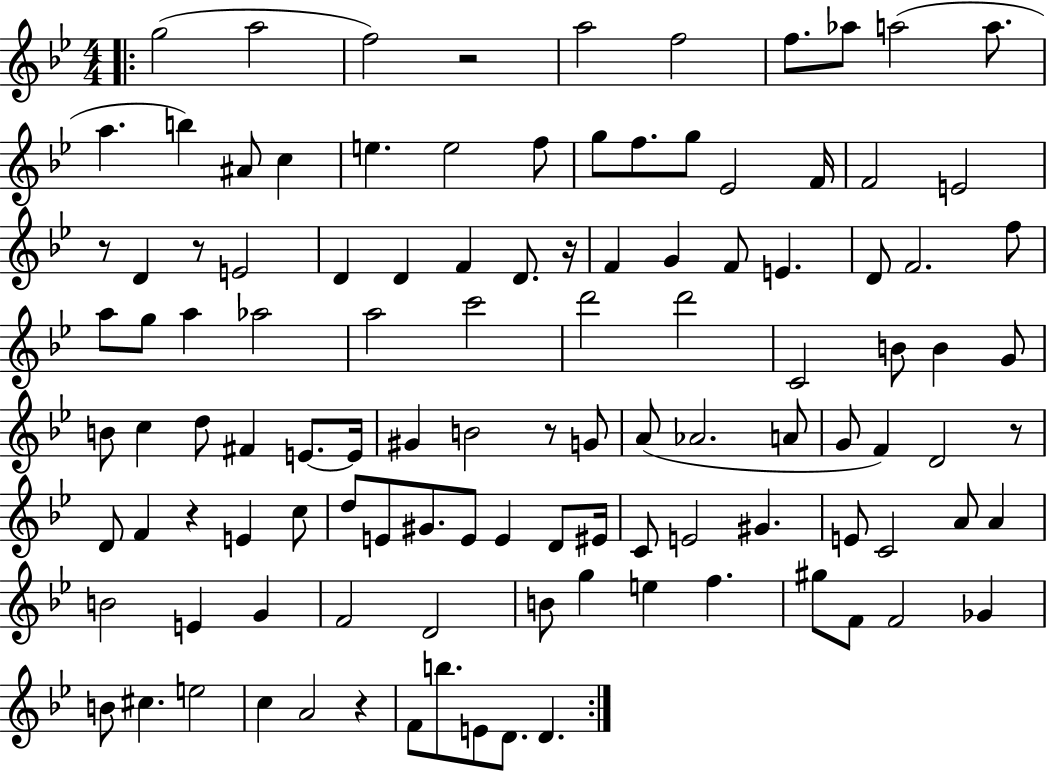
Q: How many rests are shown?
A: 8